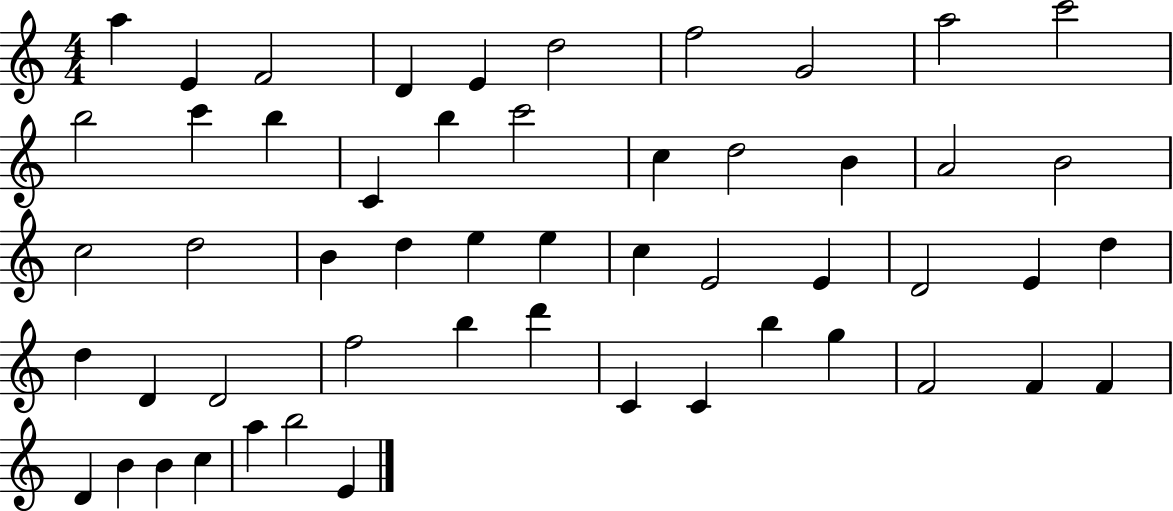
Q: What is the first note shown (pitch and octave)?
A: A5